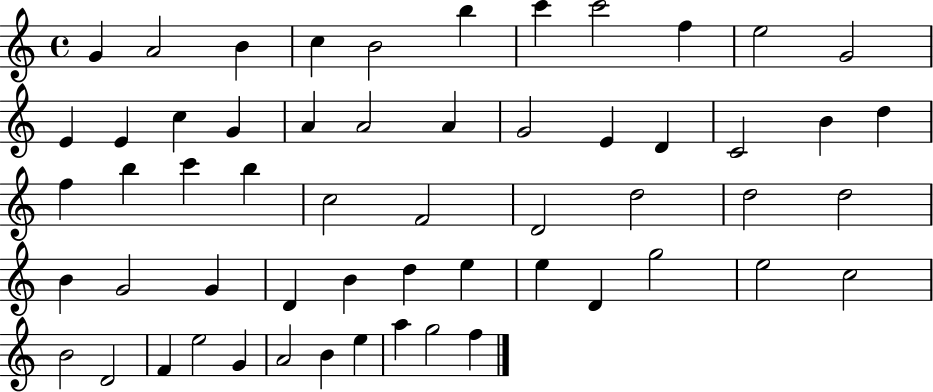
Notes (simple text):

G4/q A4/h B4/q C5/q B4/h B5/q C6/q C6/h F5/q E5/h G4/h E4/q E4/q C5/q G4/q A4/q A4/h A4/q G4/h E4/q D4/q C4/h B4/q D5/q F5/q B5/q C6/q B5/q C5/h F4/h D4/h D5/h D5/h D5/h B4/q G4/h G4/q D4/q B4/q D5/q E5/q E5/q D4/q G5/h E5/h C5/h B4/h D4/h F4/q E5/h G4/q A4/h B4/q E5/q A5/q G5/h F5/q